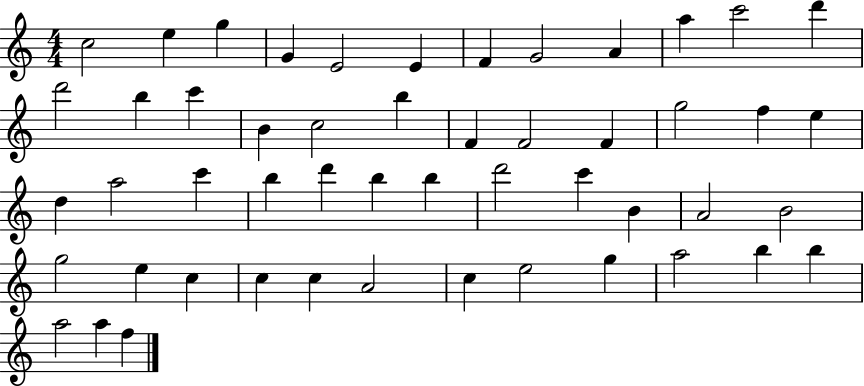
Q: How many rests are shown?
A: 0